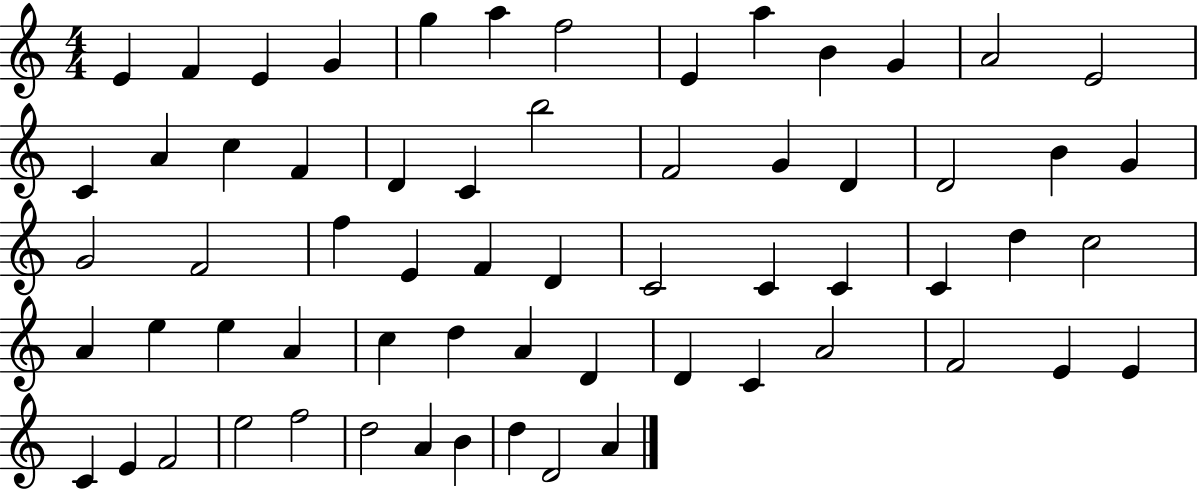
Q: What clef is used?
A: treble